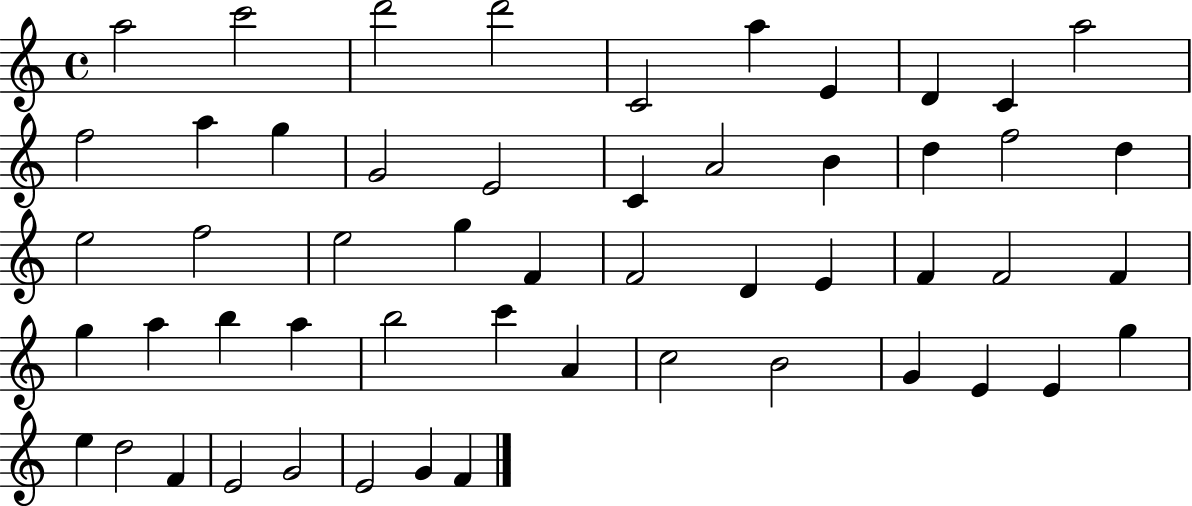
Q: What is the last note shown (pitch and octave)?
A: F4